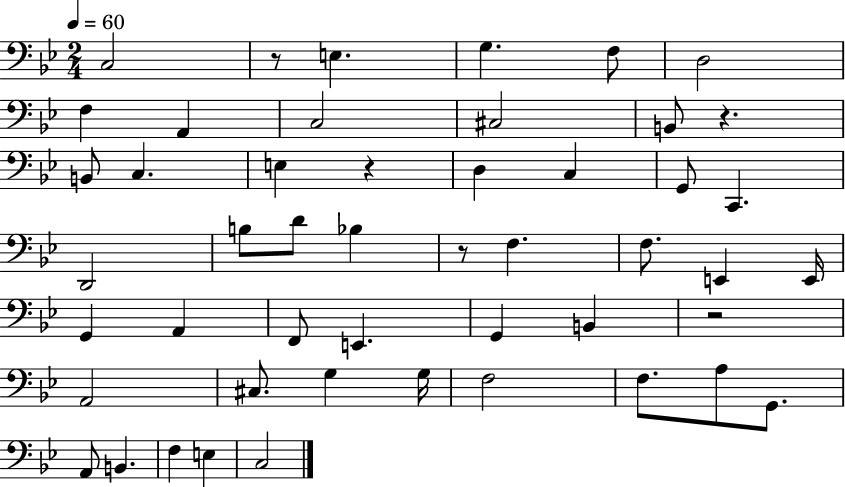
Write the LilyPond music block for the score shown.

{
  \clef bass
  \numericTimeSignature
  \time 2/4
  \key bes \major
  \tempo 4 = 60
  c2 | r8 e4. | g4. f8 | d2 | \break f4 a,4 | c2 | cis2 | b,8 r4. | \break b,8 c4. | e4 r4 | d4 c4 | g,8 c,4. | \break d,2 | b8 d'8 bes4 | r8 f4. | f8. e,4 e,16 | \break g,4 a,4 | f,8 e,4. | g,4 b,4 | r2 | \break a,2 | cis8. g4 g16 | f2 | f8. a8 g,8. | \break a,8 b,4. | f4 e4 | c2 | \bar "|."
}